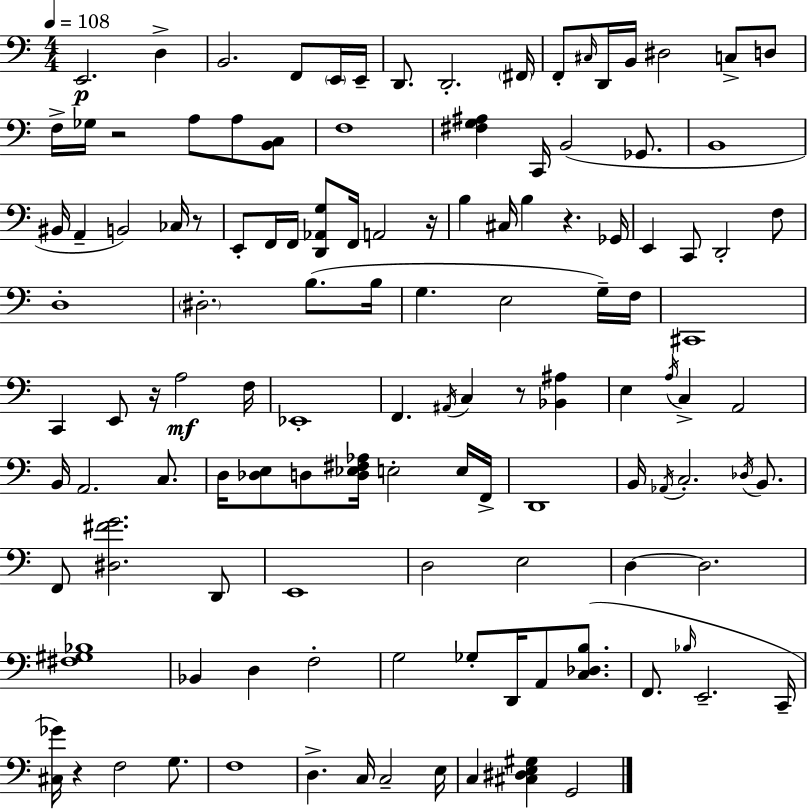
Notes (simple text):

E2/h. D3/q B2/h. F2/e E2/s E2/s D2/e. D2/h. F#2/s F2/e {C#3/s} D2/s B2/s D#3/h C3/e D3/e F3/s Gb3/s R/h A3/e A3/e [B2,C3]/e F3/w [F#3,G3,A#3]/q C2/s B2/h Gb2/e. B2/w B#2/s A2/q B2/h Cb3/s R/e E2/e F2/s F2/s [D2,Ab2,G3]/e F2/s A2/h R/s B3/q C#3/s B3/q R/q. Gb2/s E2/q C2/e D2/h F3/e D3/w D#3/h. B3/e. B3/s G3/q. E3/h G3/s F3/s C#2/w C2/q E2/e R/s A3/h F3/s Eb2/w F2/q. {A#2/s} C3/q R/e [Bb2,A#3]/q E3/q {A3/s} C3/q A2/h B2/s A2/h. C3/e. D3/s [Db3,E3]/e D3/e [D3,Eb3,F#3,Ab3]/s E3/h E3/s F2/s D2/w B2/s {Ab2/s} C3/h. {Db3/s} B2/e. F2/e [D#3,F#4,G4]/h. D2/e E2/w D3/h E3/h D3/q D3/h. [F#3,G#3,Bb3]/w Bb2/q D3/q F3/h G3/h Gb3/e D2/s A2/e [C3,Db3,B3]/e. F2/e. {Bb3/s} E2/h. C2/s [C#3,Gb4]/s R/q F3/h G3/e. F3/w D3/q. C3/s C3/h E3/s C3/q [C#3,D#3,E3,G#3]/q G2/h